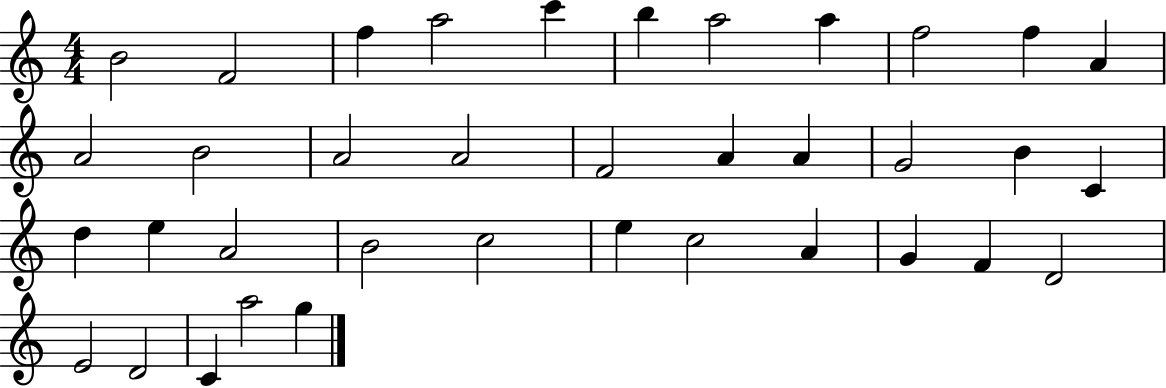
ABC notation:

X:1
T:
M:4/4
L:1/8
K:C
B4 F4 | f2 a4 c'2 | b2 a4 a2 | f4 f2 A2 |
A4 B4 | A4 A4 | F4 A2 A2 | G4 B2 C2 |
d2 e2 A4 | B4 c4 | e2 c4 A2 | G2 F2 D4 |
E4 D4 | C2 a4 g2 |]